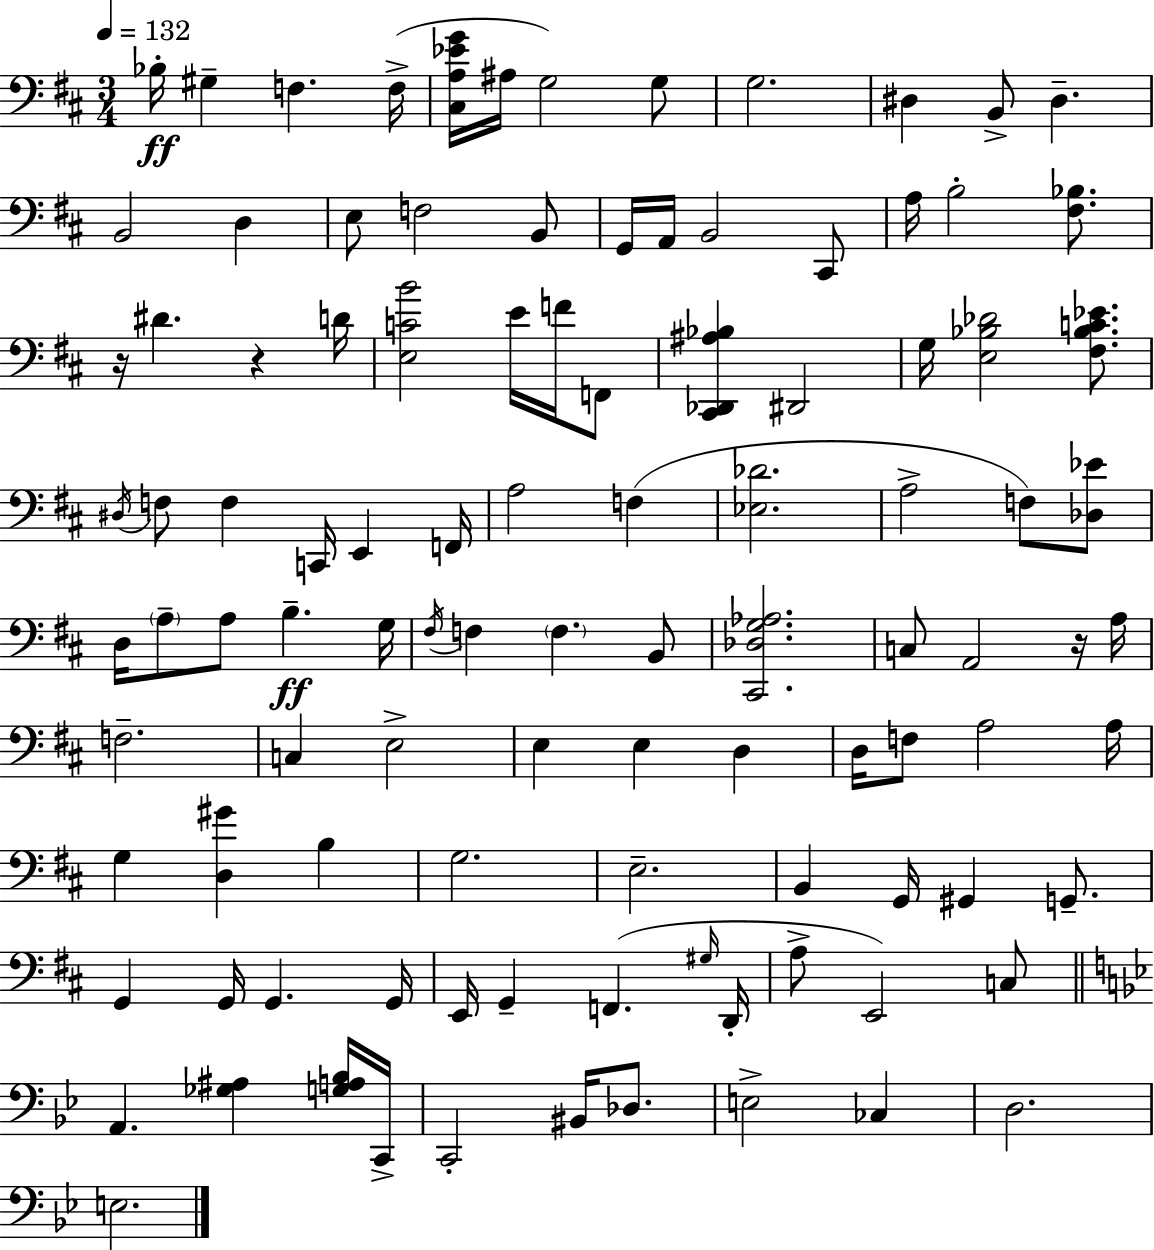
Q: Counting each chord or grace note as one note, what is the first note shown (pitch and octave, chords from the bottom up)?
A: Bb3